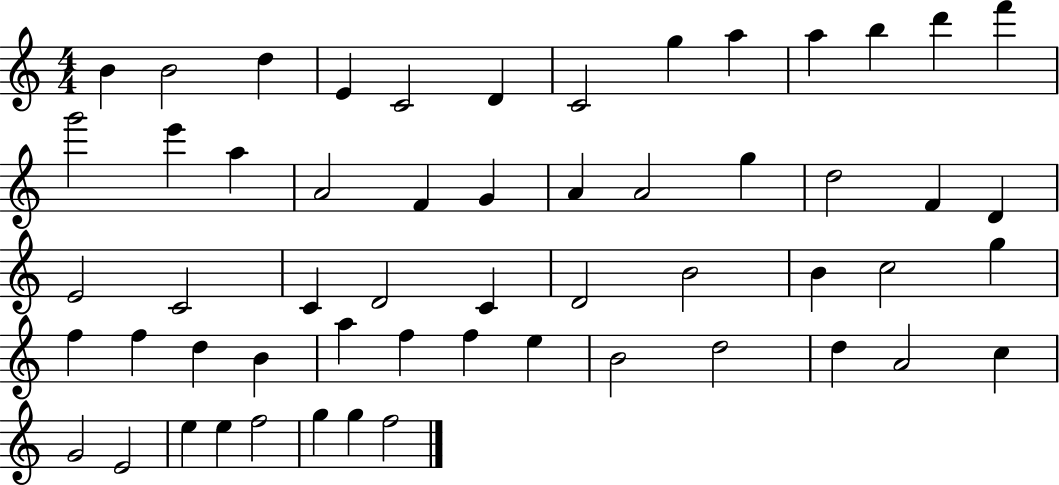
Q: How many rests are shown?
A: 0